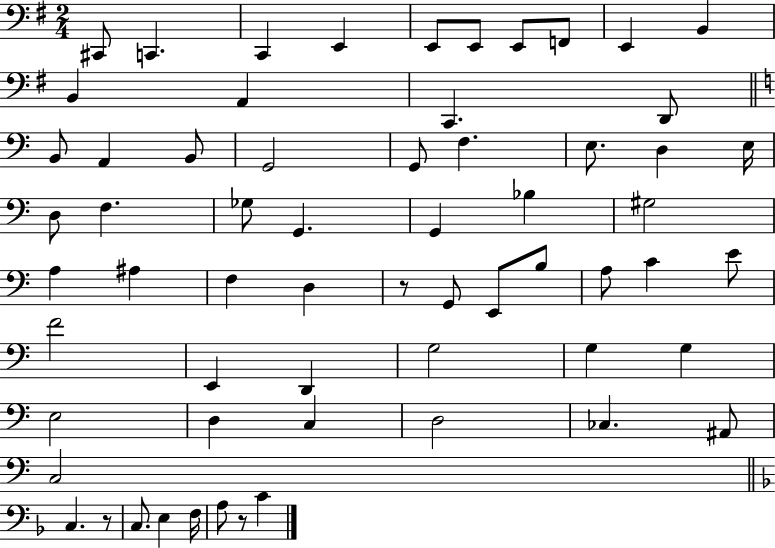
{
  \clef bass
  \numericTimeSignature
  \time 2/4
  \key g \major
  cis,8 c,4. | c,4 e,4 | e,8 e,8 e,8 f,8 | e,4 b,4 | \break b,4 a,4 | c,4. d,8 | \bar "||" \break \key c \major b,8 a,4 b,8 | g,2 | g,8 f4. | e8. d4 e16 | \break d8 f4. | ges8 g,4. | g,4 bes4 | gis2 | \break a4 ais4 | f4 d4 | r8 g,8 e,8 b8 | a8 c'4 e'8 | \break f'2 | e,4 d,4 | g2 | g4 g4 | \break e2 | d4 c4 | d2 | ces4. ais,8 | \break c2 | \bar "||" \break \key f \major c4. r8 | c8. e4 f16 | a8 r8 c'4 | \bar "|."
}